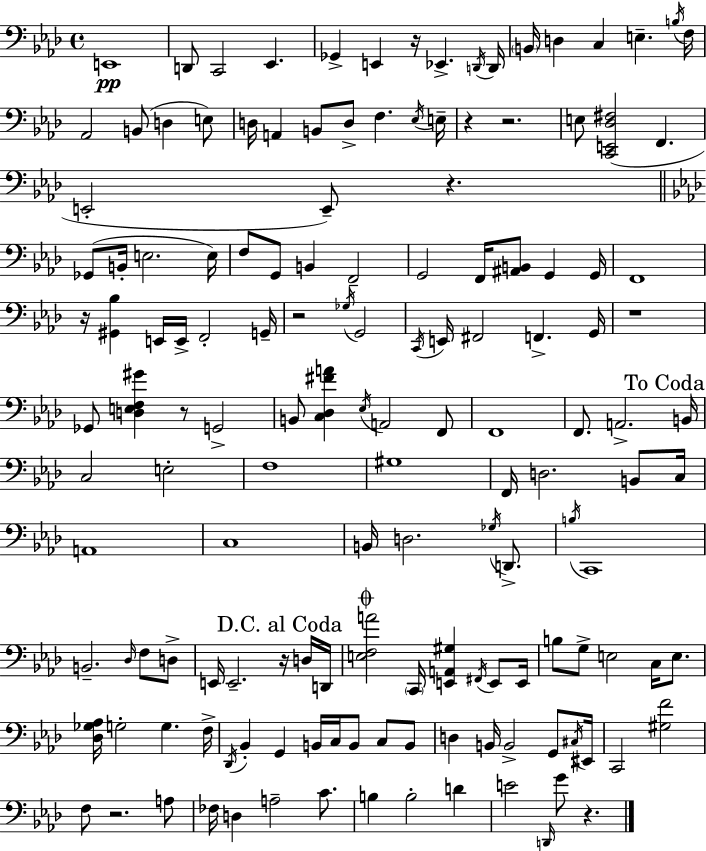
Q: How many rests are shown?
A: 11